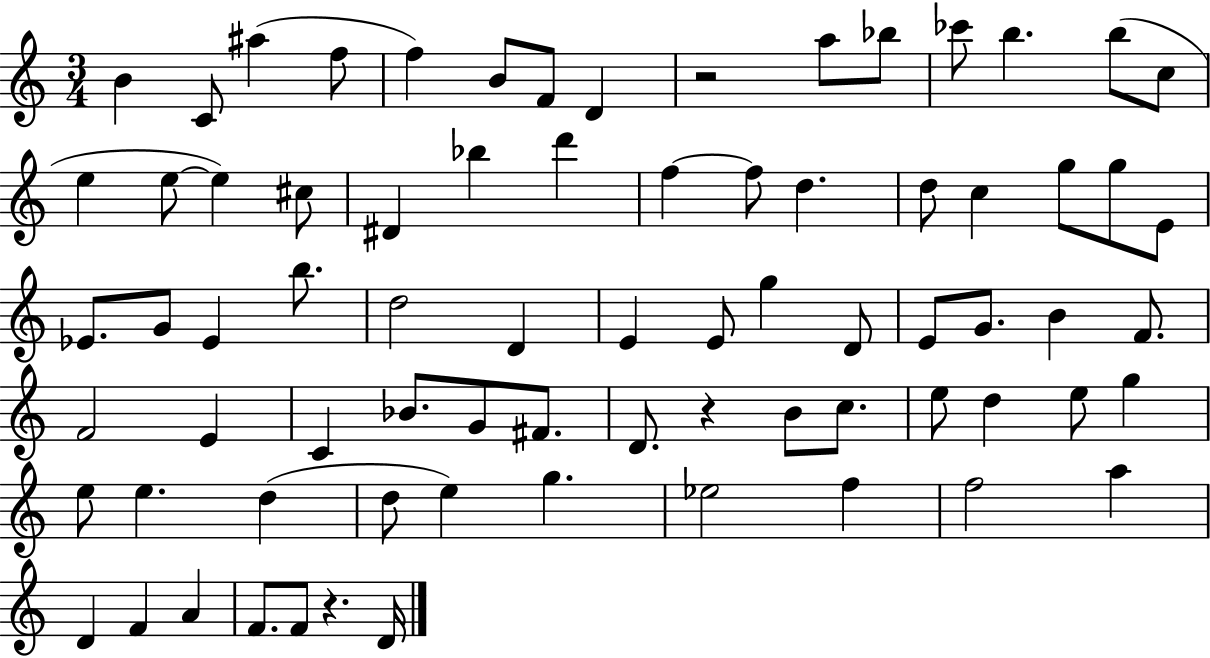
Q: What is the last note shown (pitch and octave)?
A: D4